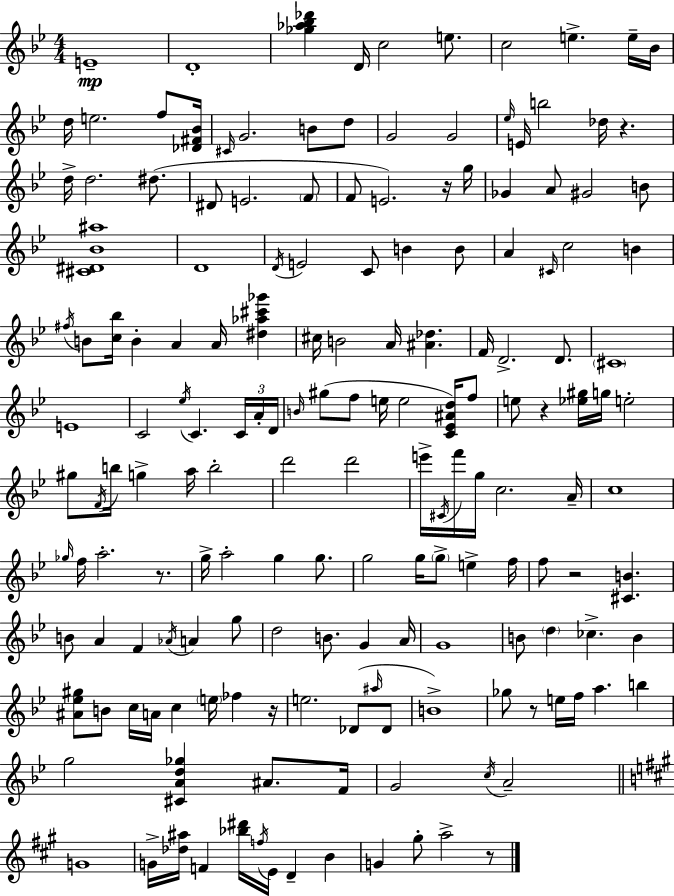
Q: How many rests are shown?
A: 8